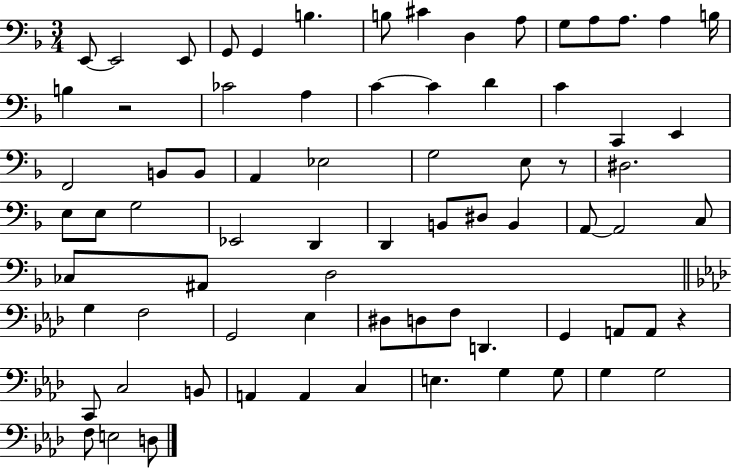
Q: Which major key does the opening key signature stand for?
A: F major